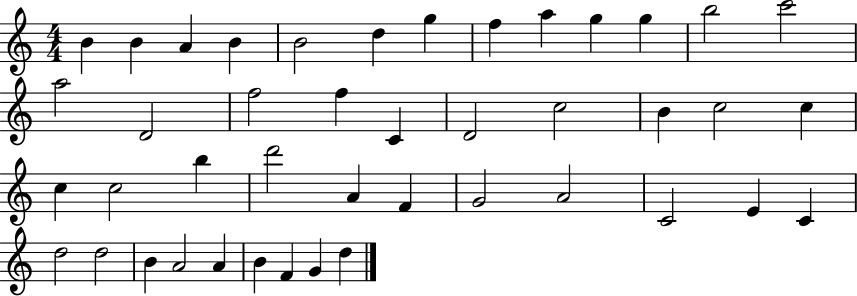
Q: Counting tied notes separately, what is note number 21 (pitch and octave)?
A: B4